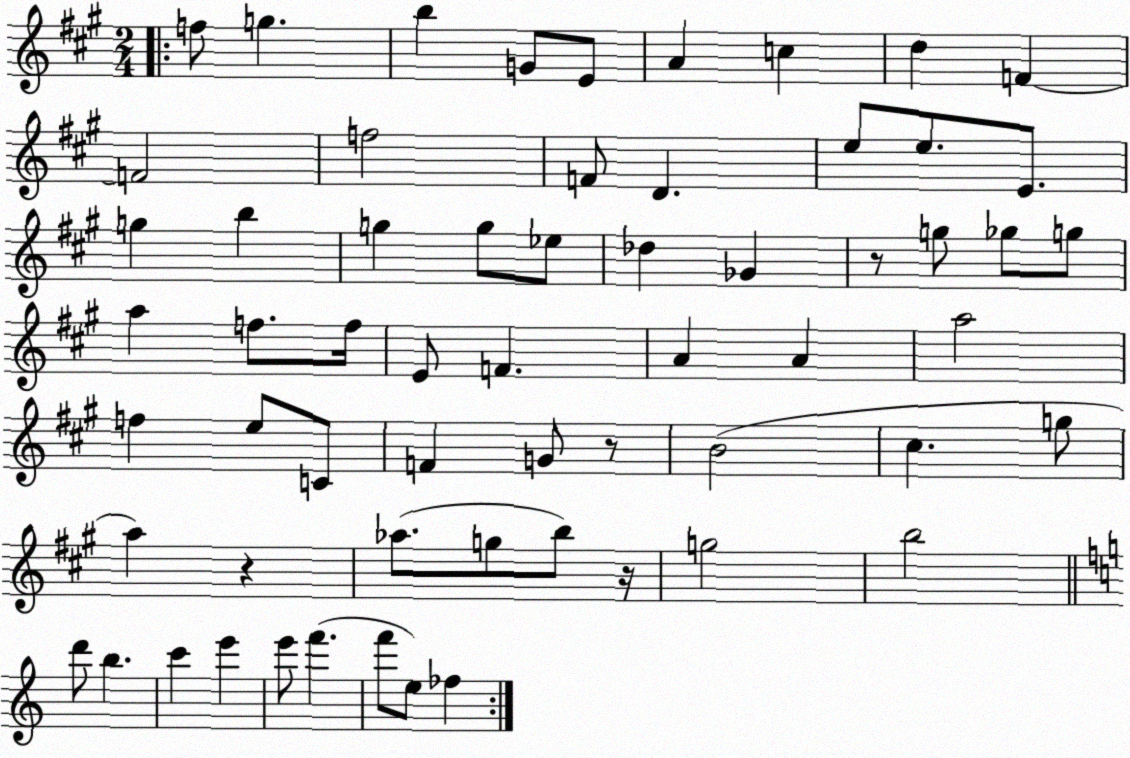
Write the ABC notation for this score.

X:1
T:
M:2/4
L:1/8
K:A
|: =f =g3 | b2 =G E | A2 =c2 | d2 =F2- |
=F4 | =f4 | =F D3 | e e3/2 E3/2 |
=g2 b2 | =g2 =g _e | _d2 _G2 | z =g _g =g |
a2 =f3/2 =f/2 | E =F3 | A2 A2 | a4 |
=f2 e =C | =F2 =G z | (B4 | c3 =g |
a2) z2 | (_a3/2 =g b) z/2 | =g4 | b4 ||
K:C
d' b3 | c'2 e'2 | e' (f'3 | f' e) _f2 :|